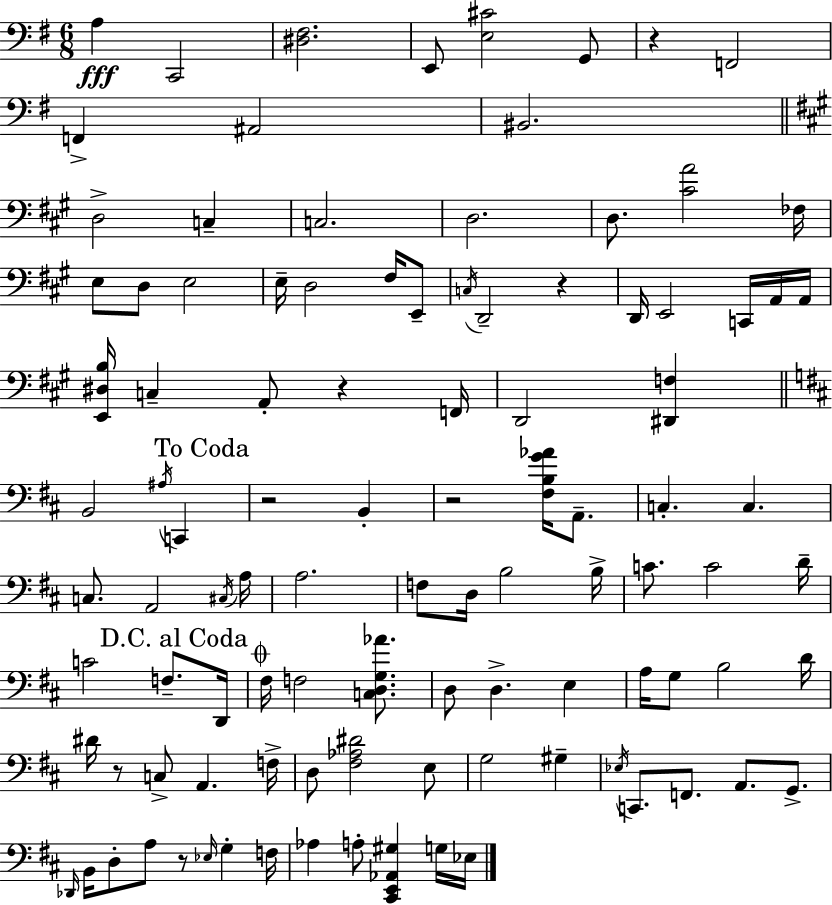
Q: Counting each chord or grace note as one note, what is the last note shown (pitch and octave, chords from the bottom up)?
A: Eb3